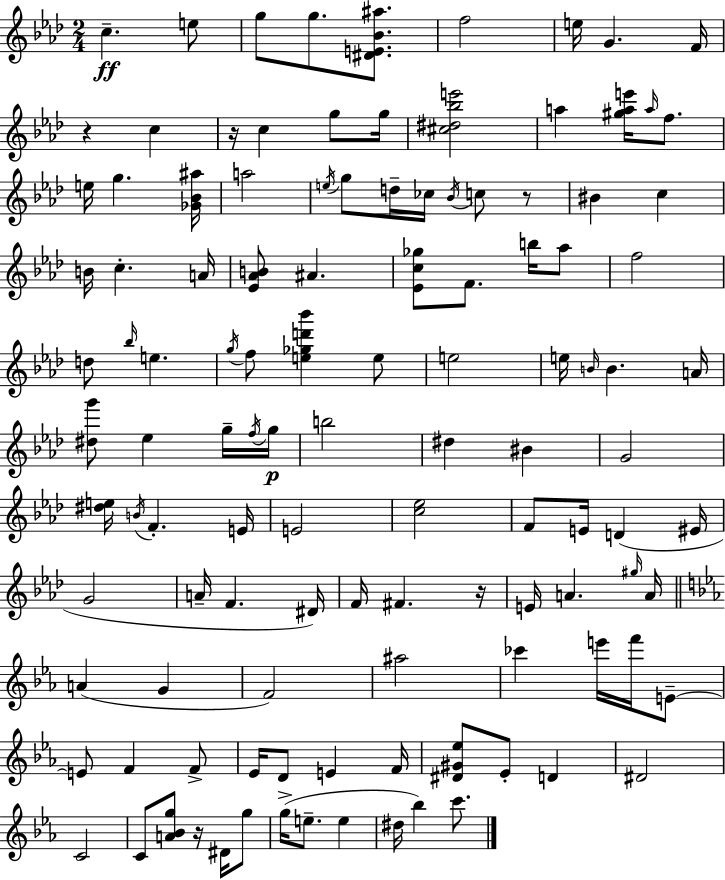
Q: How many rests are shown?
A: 5